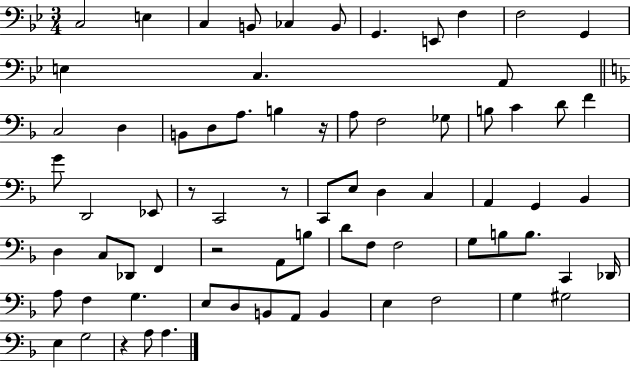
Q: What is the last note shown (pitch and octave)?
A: A3